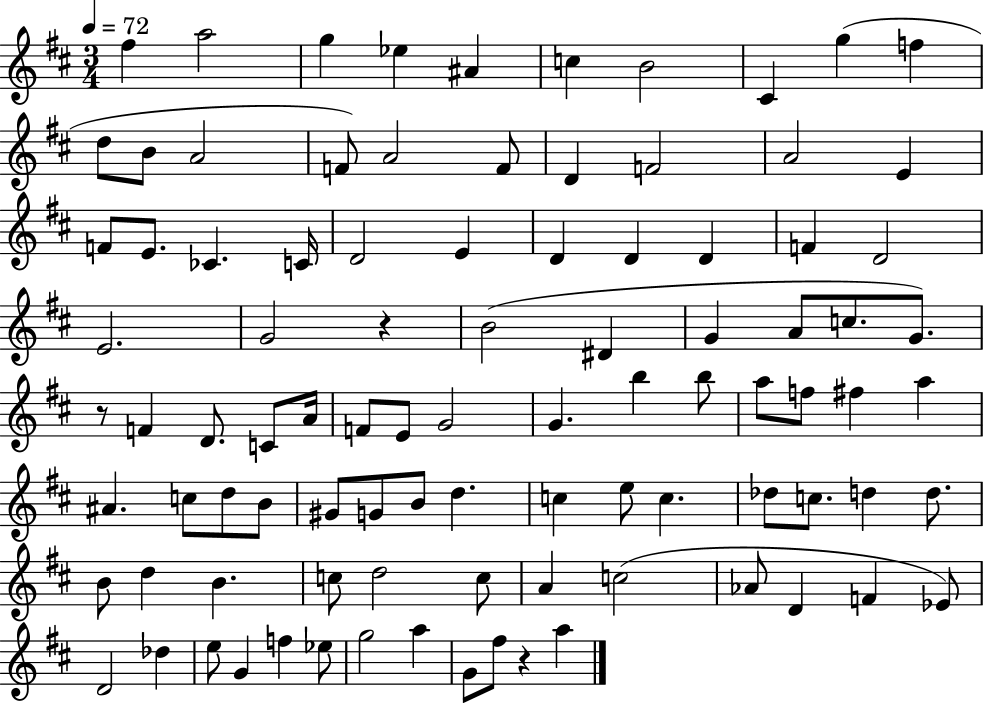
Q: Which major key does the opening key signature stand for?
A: D major